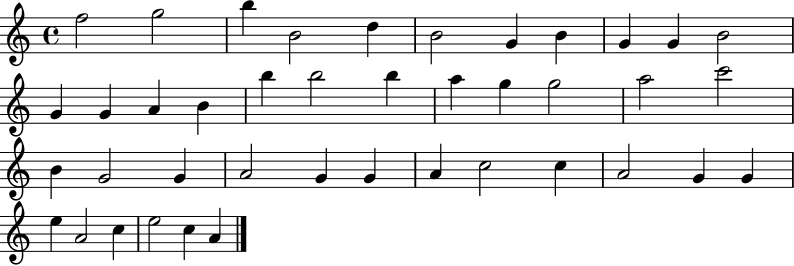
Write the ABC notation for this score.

X:1
T:
M:C
L:1/8
K:C
f4 g4 | b2 B4 d2 | B4 G2 B2 | G2 G2 B4 |
G2 G2 A2 B2 | b2 b4 b2 | a2 g2 g4 | a4 c'4 |
B2 G4 G2 | A4 G2 G2 | A2 c4 c2 | A4 G2 G2 |
e2 A4 c2 | e4 c2 A2 |]